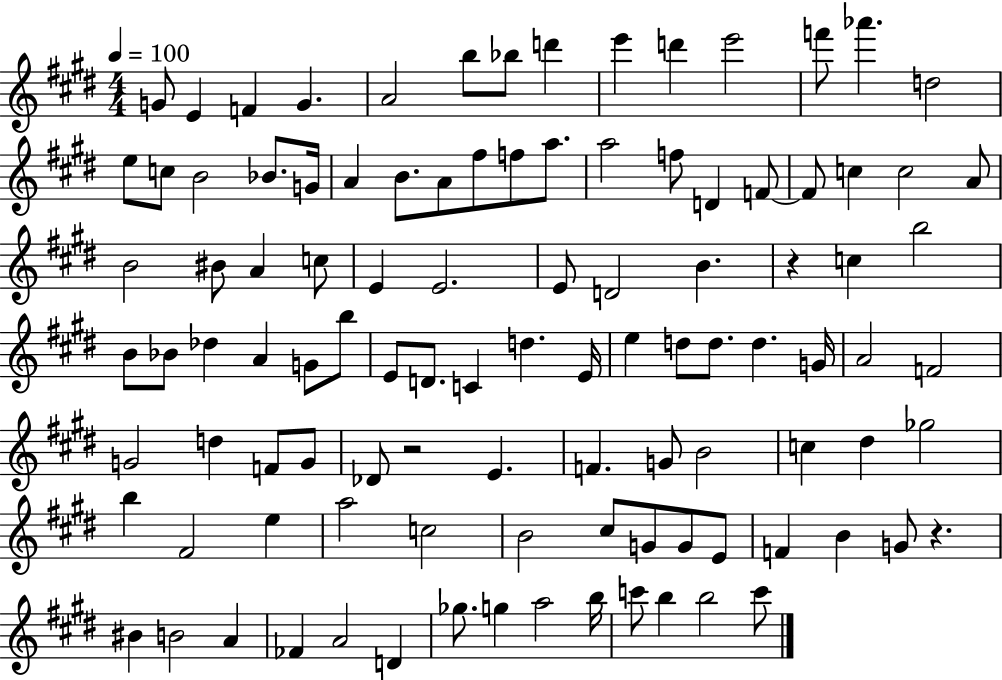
{
  \clef treble
  \numericTimeSignature
  \time 4/4
  \key e \major
  \tempo 4 = 100
  g'8 e'4 f'4 g'4. | a'2 b''8 bes''8 d'''4 | e'''4 d'''4 e'''2 | f'''8 aes'''4. d''2 | \break e''8 c''8 b'2 bes'8. g'16 | a'4 b'8. a'8 fis''8 f''8 a''8. | a''2 f''8 d'4 f'8~ | f'8 c''4 c''2 a'8 | \break b'2 bis'8 a'4 c''8 | e'4 e'2. | e'8 d'2 b'4. | r4 c''4 b''2 | \break b'8 bes'8 des''4 a'4 g'8 b''8 | e'8 d'8. c'4 d''4. e'16 | e''4 d''8 d''8. d''4. g'16 | a'2 f'2 | \break g'2 d''4 f'8 g'8 | des'8 r2 e'4. | f'4. g'8 b'2 | c''4 dis''4 ges''2 | \break b''4 fis'2 e''4 | a''2 c''2 | b'2 cis''8 g'8 g'8 e'8 | f'4 b'4 g'8 r4. | \break bis'4 b'2 a'4 | fes'4 a'2 d'4 | ges''8. g''4 a''2 b''16 | c'''8 b''4 b''2 c'''8 | \break \bar "|."
}